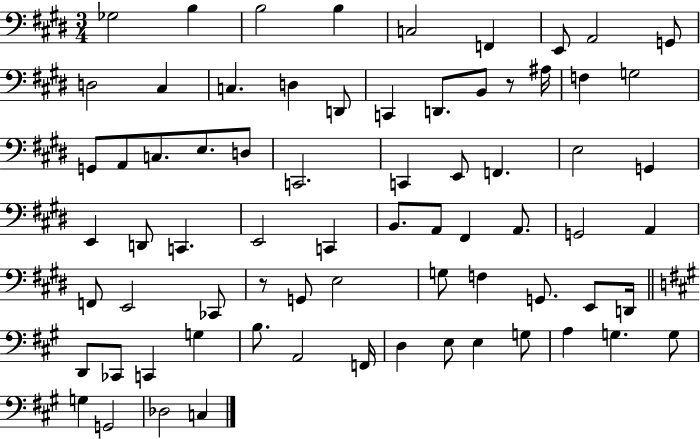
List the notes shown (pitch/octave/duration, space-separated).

Gb3/h B3/q B3/h B3/q C3/h F2/q E2/e A2/h G2/e D3/h C#3/q C3/q. D3/q D2/e C2/q D2/e. B2/e R/e A#3/s F3/q G3/h G2/e A2/e C3/e. E3/e. D3/e C2/h. C2/q E2/e F2/q. E3/h G2/q E2/q D2/e C2/q. E2/h C2/q B2/e. A2/e F#2/q A2/e. G2/h A2/q F2/e E2/h Cb2/e R/e G2/e E3/h G3/e F3/q G2/e. E2/e D2/s D2/e Cb2/e C2/q G3/q B3/e. A2/h F2/s D3/q E3/e E3/q G3/e A3/q G3/q. G3/e G3/q G2/h Db3/h C3/q